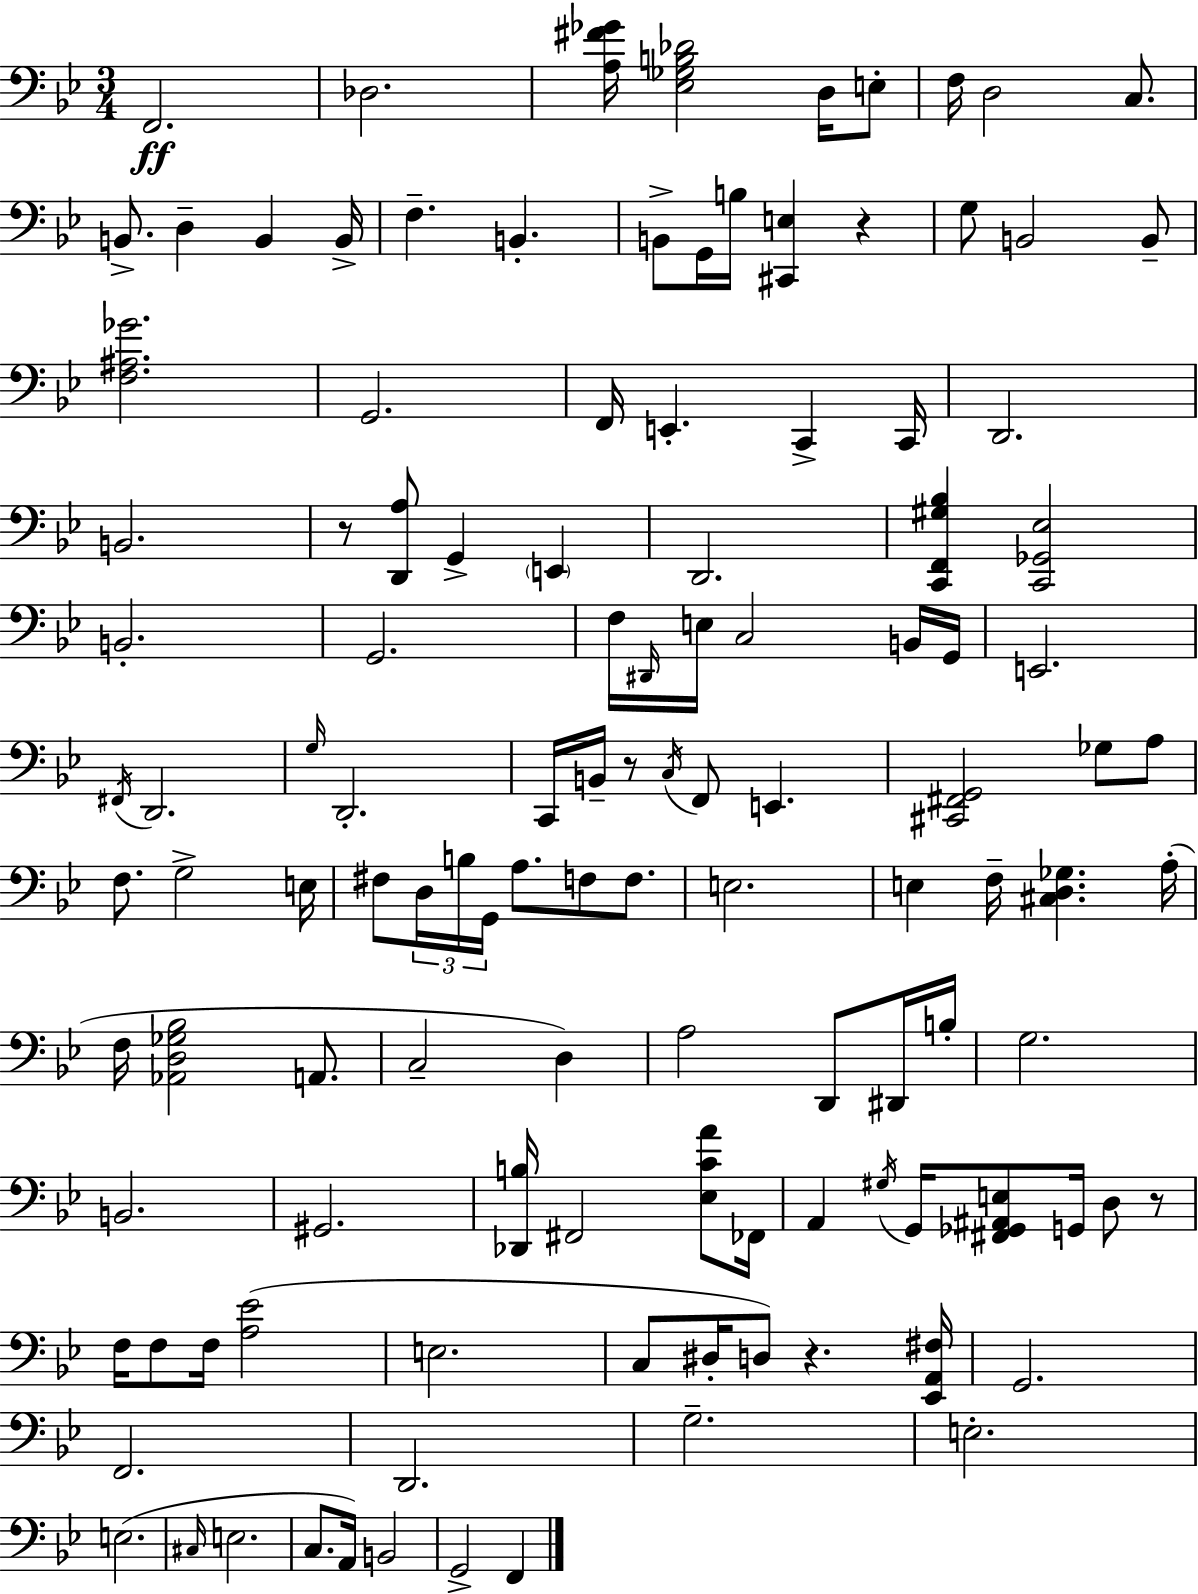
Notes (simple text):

F2/h. Db3/h. [A3,F#4,Gb4]/s [Eb3,Gb3,B3,Db4]/h D3/s E3/e F3/s D3/h C3/e. B2/e. D3/q B2/q B2/s F3/q. B2/q. B2/e G2/s B3/s [C#2,E3]/q R/q G3/e B2/h B2/e [F3,A#3,Gb4]/h. G2/h. F2/s E2/q. C2/q C2/s D2/h. B2/h. R/e [D2,A3]/e G2/q E2/q D2/h. [C2,F2,G#3,Bb3]/q [C2,Gb2,Eb3]/h B2/h. G2/h. F3/s {D#2/s} E3/s C3/h B2/s G2/s E2/h. {F#2/s} D2/h. {G3/s} D2/h. C2/s B2/s R/e {C3/s} F2/e E2/q. [C#2,F#2,G2]/h Gb3/e A3/e F3/e. G3/h E3/s F#3/e 3(D3/s B3/s G2/s) A3/e. F3/e F3/e. E3/h. E3/q F3/s [C#3,D3,Gb3]/q. A3/s F3/s [Ab2,D3,Gb3,Bb3]/h A2/e. C3/h D3/q A3/h D2/e D#2/s B3/s G3/h. B2/h. G#2/h. [Db2,B3]/s F#2/h [Eb3,C4,A4]/e Fb2/s A2/q {G#3/s} G2/s [F#2,Gb2,A#2,E3]/e G2/s D3/e R/e F3/s F3/e F3/s [A3,Eb4]/h E3/h. C3/e D#3/s D3/e R/q. [Eb2,A2,F#3]/s G2/h. F2/h. D2/h. G3/h. E3/h. E3/h. {C#3/s} E3/h. C3/e. A2/s B2/h G2/h F2/q